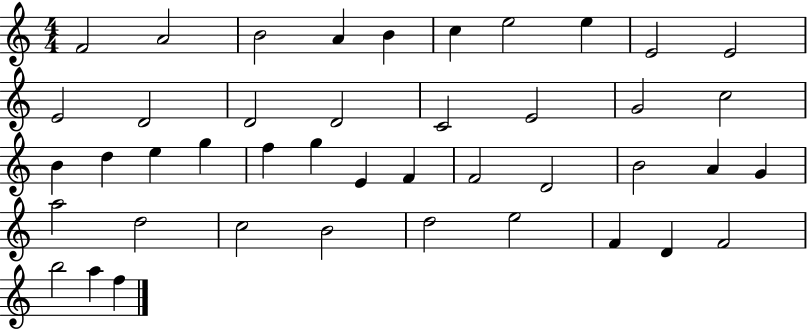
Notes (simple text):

F4/h A4/h B4/h A4/q B4/q C5/q E5/h E5/q E4/h E4/h E4/h D4/h D4/h D4/h C4/h E4/h G4/h C5/h B4/q D5/q E5/q G5/q F5/q G5/q E4/q F4/q F4/h D4/h B4/h A4/q G4/q A5/h D5/h C5/h B4/h D5/h E5/h F4/q D4/q F4/h B5/h A5/q F5/q